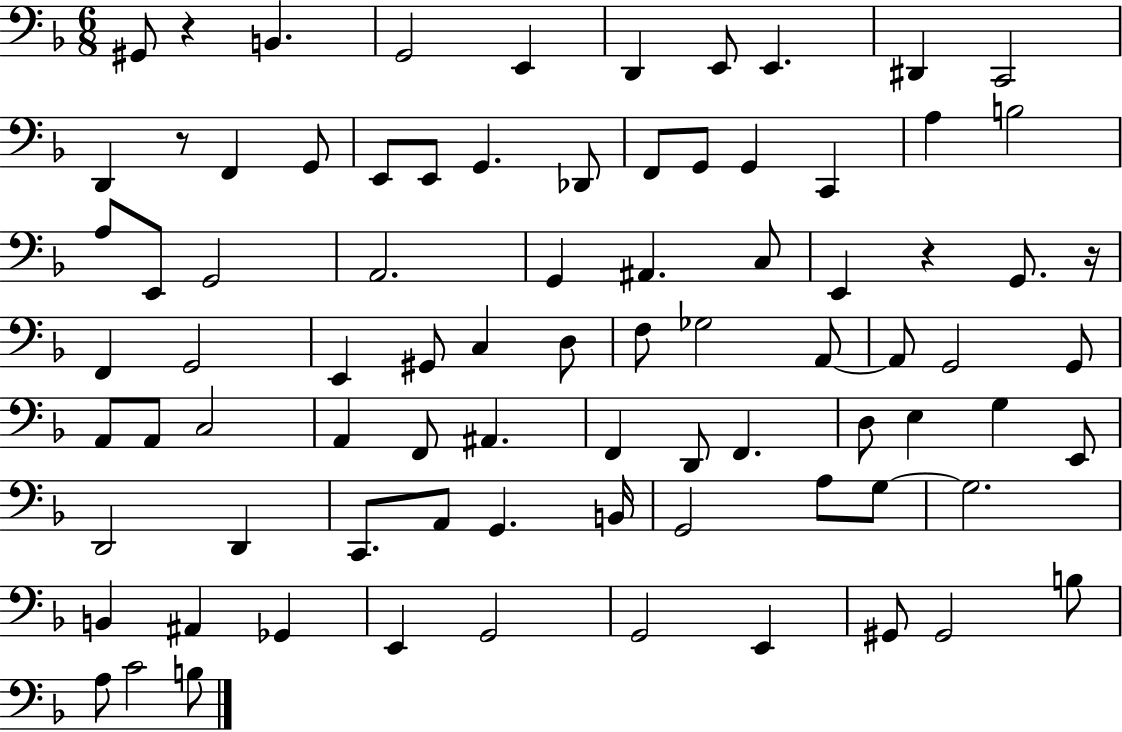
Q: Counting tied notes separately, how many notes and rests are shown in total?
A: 83